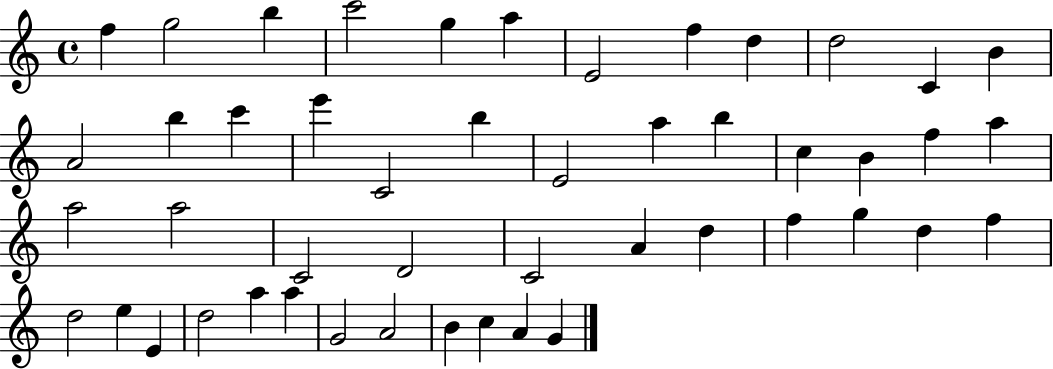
X:1
T:
M:C
L:1/8
K:C
f2 g4 b2 | c'4 g2 a2 | E4 f2 d2 | d4 C2 B2 |
A4 b2 c'2 | e'2 C4 b2 | E4 a2 b2 | c2 B2 f2 a2 |
a4 a4 | C4 D4 | C4 A2 d2 | f2 g2 d2 f2 |
d4 e2 E2 | d4 a2 a2 | G4 A4 | B2 c2 A2 G2 |]